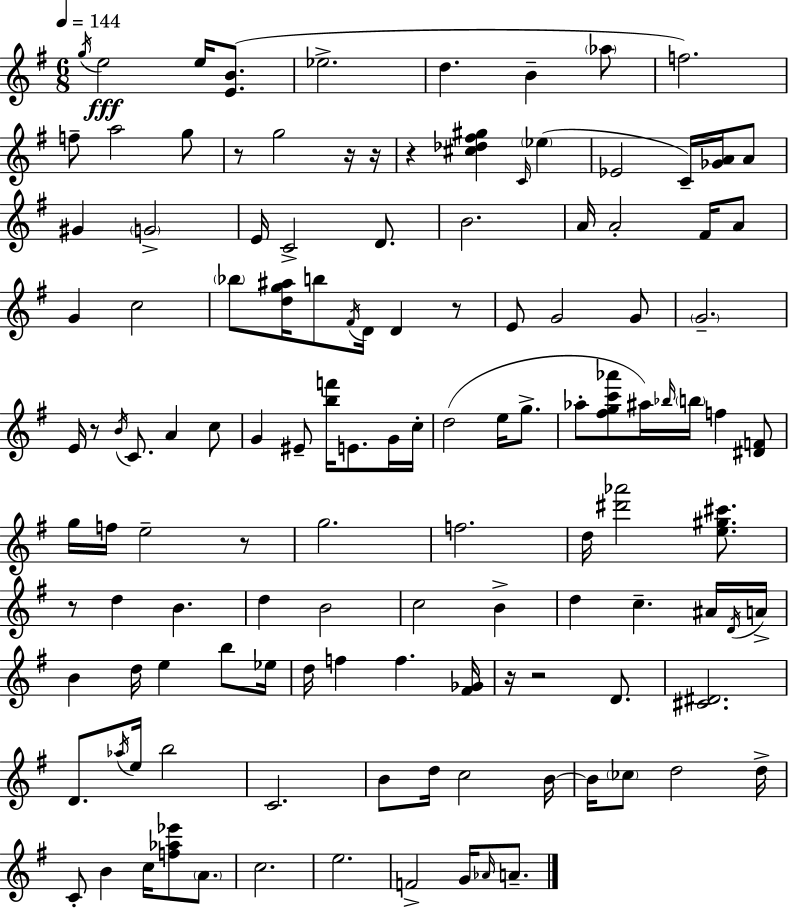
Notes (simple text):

{G5/s} E5/h E5/s [E4,B4]/e. Eb5/h. D5/q. B4/q Ab5/e F5/h. F5/e A5/h G5/e R/e G5/h R/s R/s R/q [C#5,Db5,F#5,G#5]/q {C4/s} Eb5/q Eb4/h C4/s [Gb4,A4]/s A4/e G#4/q G4/h E4/s C4/h D4/e. B4/h. A4/s A4/h F#4/s A4/e G4/q C5/h Bb5/e [D5,G5,A#5]/s B5/e {F#4/s} D4/s D4/q R/e E4/e G4/h G4/e G4/h. E4/s R/e {B4/s} C4/e. A4/q C5/e G4/q E#4/e [B5,F6]/s E4/e. G4/s C5/s D5/h E5/s G5/e. Ab5/e [F#5,G5,C6,Ab6]/e A#5/s {Bb5/s} B5/s F5/q [D#4,F4]/e G5/s F5/s E5/h R/e G5/h. F5/h. D5/s [D#6,Ab6]/h [E5,G#5,C#6]/e. R/e D5/q B4/q. D5/q B4/h C5/h B4/q D5/q C5/q. A#4/s {D4/s} A4/s B4/q D5/s E5/q B5/e Eb5/s D5/s F5/q F5/q. [F#4,Gb4]/s R/s R/h D4/e. [C#4,D#4]/h. D4/e. {Ab5/s} E5/s B5/h C4/h. B4/e D5/s C5/h B4/s B4/s Cb5/e D5/h D5/s C4/e B4/q C5/s [F5,Ab5,Eb6]/e A4/e. C5/h. E5/h. F4/h G4/s {Ab4/s} A4/e.